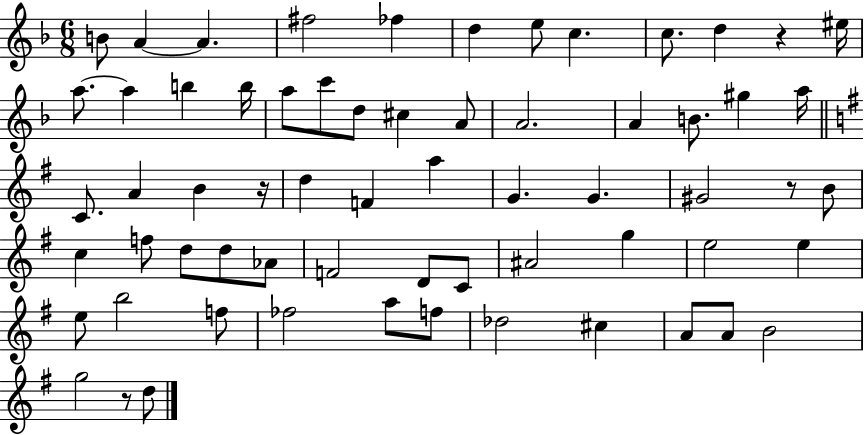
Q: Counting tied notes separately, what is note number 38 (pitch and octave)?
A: D5